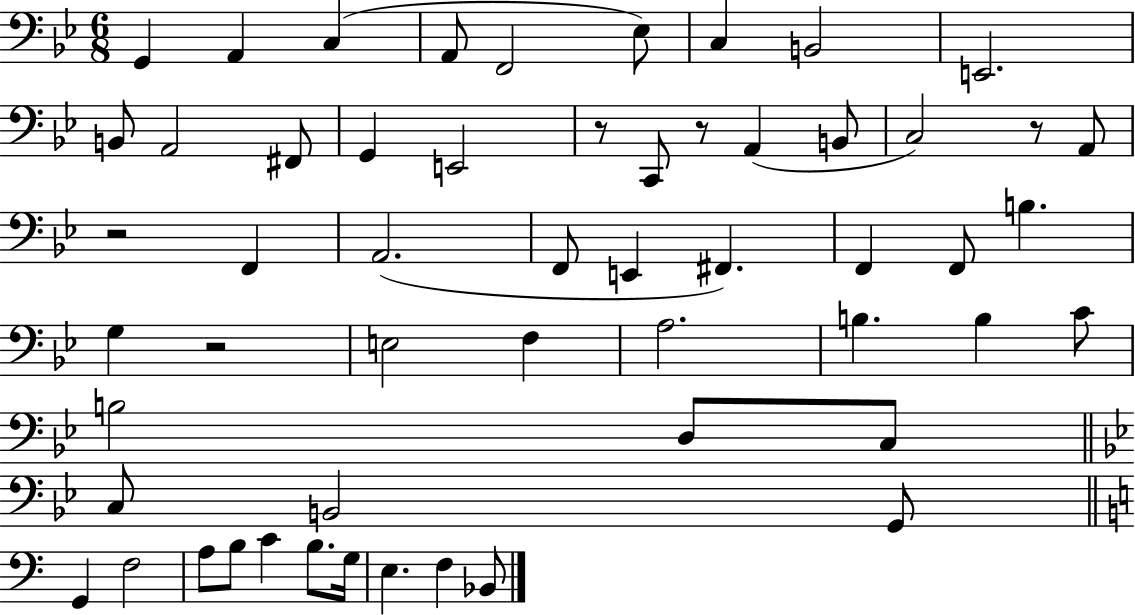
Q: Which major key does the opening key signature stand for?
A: Bb major